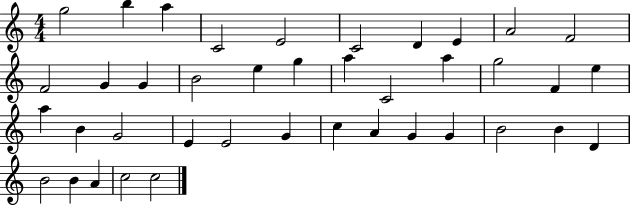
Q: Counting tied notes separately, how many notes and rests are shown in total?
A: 40